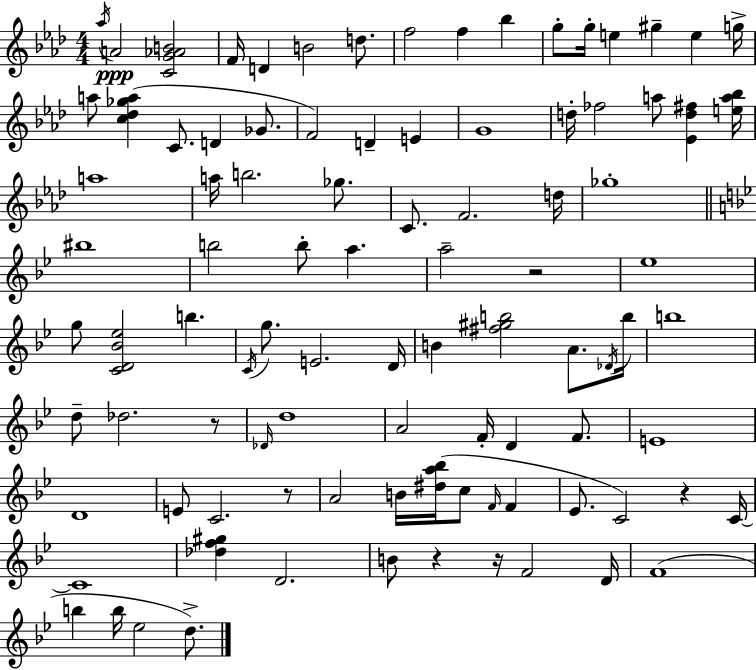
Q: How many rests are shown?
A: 6